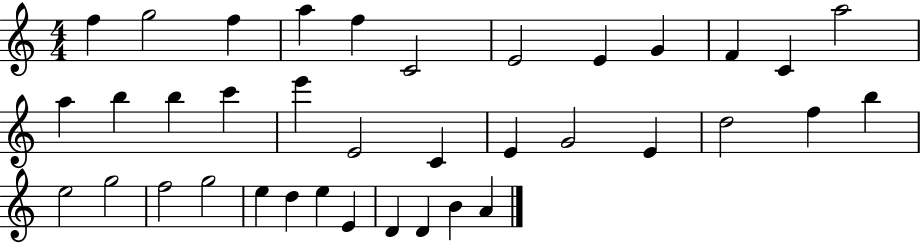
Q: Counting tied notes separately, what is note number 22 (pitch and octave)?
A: E4